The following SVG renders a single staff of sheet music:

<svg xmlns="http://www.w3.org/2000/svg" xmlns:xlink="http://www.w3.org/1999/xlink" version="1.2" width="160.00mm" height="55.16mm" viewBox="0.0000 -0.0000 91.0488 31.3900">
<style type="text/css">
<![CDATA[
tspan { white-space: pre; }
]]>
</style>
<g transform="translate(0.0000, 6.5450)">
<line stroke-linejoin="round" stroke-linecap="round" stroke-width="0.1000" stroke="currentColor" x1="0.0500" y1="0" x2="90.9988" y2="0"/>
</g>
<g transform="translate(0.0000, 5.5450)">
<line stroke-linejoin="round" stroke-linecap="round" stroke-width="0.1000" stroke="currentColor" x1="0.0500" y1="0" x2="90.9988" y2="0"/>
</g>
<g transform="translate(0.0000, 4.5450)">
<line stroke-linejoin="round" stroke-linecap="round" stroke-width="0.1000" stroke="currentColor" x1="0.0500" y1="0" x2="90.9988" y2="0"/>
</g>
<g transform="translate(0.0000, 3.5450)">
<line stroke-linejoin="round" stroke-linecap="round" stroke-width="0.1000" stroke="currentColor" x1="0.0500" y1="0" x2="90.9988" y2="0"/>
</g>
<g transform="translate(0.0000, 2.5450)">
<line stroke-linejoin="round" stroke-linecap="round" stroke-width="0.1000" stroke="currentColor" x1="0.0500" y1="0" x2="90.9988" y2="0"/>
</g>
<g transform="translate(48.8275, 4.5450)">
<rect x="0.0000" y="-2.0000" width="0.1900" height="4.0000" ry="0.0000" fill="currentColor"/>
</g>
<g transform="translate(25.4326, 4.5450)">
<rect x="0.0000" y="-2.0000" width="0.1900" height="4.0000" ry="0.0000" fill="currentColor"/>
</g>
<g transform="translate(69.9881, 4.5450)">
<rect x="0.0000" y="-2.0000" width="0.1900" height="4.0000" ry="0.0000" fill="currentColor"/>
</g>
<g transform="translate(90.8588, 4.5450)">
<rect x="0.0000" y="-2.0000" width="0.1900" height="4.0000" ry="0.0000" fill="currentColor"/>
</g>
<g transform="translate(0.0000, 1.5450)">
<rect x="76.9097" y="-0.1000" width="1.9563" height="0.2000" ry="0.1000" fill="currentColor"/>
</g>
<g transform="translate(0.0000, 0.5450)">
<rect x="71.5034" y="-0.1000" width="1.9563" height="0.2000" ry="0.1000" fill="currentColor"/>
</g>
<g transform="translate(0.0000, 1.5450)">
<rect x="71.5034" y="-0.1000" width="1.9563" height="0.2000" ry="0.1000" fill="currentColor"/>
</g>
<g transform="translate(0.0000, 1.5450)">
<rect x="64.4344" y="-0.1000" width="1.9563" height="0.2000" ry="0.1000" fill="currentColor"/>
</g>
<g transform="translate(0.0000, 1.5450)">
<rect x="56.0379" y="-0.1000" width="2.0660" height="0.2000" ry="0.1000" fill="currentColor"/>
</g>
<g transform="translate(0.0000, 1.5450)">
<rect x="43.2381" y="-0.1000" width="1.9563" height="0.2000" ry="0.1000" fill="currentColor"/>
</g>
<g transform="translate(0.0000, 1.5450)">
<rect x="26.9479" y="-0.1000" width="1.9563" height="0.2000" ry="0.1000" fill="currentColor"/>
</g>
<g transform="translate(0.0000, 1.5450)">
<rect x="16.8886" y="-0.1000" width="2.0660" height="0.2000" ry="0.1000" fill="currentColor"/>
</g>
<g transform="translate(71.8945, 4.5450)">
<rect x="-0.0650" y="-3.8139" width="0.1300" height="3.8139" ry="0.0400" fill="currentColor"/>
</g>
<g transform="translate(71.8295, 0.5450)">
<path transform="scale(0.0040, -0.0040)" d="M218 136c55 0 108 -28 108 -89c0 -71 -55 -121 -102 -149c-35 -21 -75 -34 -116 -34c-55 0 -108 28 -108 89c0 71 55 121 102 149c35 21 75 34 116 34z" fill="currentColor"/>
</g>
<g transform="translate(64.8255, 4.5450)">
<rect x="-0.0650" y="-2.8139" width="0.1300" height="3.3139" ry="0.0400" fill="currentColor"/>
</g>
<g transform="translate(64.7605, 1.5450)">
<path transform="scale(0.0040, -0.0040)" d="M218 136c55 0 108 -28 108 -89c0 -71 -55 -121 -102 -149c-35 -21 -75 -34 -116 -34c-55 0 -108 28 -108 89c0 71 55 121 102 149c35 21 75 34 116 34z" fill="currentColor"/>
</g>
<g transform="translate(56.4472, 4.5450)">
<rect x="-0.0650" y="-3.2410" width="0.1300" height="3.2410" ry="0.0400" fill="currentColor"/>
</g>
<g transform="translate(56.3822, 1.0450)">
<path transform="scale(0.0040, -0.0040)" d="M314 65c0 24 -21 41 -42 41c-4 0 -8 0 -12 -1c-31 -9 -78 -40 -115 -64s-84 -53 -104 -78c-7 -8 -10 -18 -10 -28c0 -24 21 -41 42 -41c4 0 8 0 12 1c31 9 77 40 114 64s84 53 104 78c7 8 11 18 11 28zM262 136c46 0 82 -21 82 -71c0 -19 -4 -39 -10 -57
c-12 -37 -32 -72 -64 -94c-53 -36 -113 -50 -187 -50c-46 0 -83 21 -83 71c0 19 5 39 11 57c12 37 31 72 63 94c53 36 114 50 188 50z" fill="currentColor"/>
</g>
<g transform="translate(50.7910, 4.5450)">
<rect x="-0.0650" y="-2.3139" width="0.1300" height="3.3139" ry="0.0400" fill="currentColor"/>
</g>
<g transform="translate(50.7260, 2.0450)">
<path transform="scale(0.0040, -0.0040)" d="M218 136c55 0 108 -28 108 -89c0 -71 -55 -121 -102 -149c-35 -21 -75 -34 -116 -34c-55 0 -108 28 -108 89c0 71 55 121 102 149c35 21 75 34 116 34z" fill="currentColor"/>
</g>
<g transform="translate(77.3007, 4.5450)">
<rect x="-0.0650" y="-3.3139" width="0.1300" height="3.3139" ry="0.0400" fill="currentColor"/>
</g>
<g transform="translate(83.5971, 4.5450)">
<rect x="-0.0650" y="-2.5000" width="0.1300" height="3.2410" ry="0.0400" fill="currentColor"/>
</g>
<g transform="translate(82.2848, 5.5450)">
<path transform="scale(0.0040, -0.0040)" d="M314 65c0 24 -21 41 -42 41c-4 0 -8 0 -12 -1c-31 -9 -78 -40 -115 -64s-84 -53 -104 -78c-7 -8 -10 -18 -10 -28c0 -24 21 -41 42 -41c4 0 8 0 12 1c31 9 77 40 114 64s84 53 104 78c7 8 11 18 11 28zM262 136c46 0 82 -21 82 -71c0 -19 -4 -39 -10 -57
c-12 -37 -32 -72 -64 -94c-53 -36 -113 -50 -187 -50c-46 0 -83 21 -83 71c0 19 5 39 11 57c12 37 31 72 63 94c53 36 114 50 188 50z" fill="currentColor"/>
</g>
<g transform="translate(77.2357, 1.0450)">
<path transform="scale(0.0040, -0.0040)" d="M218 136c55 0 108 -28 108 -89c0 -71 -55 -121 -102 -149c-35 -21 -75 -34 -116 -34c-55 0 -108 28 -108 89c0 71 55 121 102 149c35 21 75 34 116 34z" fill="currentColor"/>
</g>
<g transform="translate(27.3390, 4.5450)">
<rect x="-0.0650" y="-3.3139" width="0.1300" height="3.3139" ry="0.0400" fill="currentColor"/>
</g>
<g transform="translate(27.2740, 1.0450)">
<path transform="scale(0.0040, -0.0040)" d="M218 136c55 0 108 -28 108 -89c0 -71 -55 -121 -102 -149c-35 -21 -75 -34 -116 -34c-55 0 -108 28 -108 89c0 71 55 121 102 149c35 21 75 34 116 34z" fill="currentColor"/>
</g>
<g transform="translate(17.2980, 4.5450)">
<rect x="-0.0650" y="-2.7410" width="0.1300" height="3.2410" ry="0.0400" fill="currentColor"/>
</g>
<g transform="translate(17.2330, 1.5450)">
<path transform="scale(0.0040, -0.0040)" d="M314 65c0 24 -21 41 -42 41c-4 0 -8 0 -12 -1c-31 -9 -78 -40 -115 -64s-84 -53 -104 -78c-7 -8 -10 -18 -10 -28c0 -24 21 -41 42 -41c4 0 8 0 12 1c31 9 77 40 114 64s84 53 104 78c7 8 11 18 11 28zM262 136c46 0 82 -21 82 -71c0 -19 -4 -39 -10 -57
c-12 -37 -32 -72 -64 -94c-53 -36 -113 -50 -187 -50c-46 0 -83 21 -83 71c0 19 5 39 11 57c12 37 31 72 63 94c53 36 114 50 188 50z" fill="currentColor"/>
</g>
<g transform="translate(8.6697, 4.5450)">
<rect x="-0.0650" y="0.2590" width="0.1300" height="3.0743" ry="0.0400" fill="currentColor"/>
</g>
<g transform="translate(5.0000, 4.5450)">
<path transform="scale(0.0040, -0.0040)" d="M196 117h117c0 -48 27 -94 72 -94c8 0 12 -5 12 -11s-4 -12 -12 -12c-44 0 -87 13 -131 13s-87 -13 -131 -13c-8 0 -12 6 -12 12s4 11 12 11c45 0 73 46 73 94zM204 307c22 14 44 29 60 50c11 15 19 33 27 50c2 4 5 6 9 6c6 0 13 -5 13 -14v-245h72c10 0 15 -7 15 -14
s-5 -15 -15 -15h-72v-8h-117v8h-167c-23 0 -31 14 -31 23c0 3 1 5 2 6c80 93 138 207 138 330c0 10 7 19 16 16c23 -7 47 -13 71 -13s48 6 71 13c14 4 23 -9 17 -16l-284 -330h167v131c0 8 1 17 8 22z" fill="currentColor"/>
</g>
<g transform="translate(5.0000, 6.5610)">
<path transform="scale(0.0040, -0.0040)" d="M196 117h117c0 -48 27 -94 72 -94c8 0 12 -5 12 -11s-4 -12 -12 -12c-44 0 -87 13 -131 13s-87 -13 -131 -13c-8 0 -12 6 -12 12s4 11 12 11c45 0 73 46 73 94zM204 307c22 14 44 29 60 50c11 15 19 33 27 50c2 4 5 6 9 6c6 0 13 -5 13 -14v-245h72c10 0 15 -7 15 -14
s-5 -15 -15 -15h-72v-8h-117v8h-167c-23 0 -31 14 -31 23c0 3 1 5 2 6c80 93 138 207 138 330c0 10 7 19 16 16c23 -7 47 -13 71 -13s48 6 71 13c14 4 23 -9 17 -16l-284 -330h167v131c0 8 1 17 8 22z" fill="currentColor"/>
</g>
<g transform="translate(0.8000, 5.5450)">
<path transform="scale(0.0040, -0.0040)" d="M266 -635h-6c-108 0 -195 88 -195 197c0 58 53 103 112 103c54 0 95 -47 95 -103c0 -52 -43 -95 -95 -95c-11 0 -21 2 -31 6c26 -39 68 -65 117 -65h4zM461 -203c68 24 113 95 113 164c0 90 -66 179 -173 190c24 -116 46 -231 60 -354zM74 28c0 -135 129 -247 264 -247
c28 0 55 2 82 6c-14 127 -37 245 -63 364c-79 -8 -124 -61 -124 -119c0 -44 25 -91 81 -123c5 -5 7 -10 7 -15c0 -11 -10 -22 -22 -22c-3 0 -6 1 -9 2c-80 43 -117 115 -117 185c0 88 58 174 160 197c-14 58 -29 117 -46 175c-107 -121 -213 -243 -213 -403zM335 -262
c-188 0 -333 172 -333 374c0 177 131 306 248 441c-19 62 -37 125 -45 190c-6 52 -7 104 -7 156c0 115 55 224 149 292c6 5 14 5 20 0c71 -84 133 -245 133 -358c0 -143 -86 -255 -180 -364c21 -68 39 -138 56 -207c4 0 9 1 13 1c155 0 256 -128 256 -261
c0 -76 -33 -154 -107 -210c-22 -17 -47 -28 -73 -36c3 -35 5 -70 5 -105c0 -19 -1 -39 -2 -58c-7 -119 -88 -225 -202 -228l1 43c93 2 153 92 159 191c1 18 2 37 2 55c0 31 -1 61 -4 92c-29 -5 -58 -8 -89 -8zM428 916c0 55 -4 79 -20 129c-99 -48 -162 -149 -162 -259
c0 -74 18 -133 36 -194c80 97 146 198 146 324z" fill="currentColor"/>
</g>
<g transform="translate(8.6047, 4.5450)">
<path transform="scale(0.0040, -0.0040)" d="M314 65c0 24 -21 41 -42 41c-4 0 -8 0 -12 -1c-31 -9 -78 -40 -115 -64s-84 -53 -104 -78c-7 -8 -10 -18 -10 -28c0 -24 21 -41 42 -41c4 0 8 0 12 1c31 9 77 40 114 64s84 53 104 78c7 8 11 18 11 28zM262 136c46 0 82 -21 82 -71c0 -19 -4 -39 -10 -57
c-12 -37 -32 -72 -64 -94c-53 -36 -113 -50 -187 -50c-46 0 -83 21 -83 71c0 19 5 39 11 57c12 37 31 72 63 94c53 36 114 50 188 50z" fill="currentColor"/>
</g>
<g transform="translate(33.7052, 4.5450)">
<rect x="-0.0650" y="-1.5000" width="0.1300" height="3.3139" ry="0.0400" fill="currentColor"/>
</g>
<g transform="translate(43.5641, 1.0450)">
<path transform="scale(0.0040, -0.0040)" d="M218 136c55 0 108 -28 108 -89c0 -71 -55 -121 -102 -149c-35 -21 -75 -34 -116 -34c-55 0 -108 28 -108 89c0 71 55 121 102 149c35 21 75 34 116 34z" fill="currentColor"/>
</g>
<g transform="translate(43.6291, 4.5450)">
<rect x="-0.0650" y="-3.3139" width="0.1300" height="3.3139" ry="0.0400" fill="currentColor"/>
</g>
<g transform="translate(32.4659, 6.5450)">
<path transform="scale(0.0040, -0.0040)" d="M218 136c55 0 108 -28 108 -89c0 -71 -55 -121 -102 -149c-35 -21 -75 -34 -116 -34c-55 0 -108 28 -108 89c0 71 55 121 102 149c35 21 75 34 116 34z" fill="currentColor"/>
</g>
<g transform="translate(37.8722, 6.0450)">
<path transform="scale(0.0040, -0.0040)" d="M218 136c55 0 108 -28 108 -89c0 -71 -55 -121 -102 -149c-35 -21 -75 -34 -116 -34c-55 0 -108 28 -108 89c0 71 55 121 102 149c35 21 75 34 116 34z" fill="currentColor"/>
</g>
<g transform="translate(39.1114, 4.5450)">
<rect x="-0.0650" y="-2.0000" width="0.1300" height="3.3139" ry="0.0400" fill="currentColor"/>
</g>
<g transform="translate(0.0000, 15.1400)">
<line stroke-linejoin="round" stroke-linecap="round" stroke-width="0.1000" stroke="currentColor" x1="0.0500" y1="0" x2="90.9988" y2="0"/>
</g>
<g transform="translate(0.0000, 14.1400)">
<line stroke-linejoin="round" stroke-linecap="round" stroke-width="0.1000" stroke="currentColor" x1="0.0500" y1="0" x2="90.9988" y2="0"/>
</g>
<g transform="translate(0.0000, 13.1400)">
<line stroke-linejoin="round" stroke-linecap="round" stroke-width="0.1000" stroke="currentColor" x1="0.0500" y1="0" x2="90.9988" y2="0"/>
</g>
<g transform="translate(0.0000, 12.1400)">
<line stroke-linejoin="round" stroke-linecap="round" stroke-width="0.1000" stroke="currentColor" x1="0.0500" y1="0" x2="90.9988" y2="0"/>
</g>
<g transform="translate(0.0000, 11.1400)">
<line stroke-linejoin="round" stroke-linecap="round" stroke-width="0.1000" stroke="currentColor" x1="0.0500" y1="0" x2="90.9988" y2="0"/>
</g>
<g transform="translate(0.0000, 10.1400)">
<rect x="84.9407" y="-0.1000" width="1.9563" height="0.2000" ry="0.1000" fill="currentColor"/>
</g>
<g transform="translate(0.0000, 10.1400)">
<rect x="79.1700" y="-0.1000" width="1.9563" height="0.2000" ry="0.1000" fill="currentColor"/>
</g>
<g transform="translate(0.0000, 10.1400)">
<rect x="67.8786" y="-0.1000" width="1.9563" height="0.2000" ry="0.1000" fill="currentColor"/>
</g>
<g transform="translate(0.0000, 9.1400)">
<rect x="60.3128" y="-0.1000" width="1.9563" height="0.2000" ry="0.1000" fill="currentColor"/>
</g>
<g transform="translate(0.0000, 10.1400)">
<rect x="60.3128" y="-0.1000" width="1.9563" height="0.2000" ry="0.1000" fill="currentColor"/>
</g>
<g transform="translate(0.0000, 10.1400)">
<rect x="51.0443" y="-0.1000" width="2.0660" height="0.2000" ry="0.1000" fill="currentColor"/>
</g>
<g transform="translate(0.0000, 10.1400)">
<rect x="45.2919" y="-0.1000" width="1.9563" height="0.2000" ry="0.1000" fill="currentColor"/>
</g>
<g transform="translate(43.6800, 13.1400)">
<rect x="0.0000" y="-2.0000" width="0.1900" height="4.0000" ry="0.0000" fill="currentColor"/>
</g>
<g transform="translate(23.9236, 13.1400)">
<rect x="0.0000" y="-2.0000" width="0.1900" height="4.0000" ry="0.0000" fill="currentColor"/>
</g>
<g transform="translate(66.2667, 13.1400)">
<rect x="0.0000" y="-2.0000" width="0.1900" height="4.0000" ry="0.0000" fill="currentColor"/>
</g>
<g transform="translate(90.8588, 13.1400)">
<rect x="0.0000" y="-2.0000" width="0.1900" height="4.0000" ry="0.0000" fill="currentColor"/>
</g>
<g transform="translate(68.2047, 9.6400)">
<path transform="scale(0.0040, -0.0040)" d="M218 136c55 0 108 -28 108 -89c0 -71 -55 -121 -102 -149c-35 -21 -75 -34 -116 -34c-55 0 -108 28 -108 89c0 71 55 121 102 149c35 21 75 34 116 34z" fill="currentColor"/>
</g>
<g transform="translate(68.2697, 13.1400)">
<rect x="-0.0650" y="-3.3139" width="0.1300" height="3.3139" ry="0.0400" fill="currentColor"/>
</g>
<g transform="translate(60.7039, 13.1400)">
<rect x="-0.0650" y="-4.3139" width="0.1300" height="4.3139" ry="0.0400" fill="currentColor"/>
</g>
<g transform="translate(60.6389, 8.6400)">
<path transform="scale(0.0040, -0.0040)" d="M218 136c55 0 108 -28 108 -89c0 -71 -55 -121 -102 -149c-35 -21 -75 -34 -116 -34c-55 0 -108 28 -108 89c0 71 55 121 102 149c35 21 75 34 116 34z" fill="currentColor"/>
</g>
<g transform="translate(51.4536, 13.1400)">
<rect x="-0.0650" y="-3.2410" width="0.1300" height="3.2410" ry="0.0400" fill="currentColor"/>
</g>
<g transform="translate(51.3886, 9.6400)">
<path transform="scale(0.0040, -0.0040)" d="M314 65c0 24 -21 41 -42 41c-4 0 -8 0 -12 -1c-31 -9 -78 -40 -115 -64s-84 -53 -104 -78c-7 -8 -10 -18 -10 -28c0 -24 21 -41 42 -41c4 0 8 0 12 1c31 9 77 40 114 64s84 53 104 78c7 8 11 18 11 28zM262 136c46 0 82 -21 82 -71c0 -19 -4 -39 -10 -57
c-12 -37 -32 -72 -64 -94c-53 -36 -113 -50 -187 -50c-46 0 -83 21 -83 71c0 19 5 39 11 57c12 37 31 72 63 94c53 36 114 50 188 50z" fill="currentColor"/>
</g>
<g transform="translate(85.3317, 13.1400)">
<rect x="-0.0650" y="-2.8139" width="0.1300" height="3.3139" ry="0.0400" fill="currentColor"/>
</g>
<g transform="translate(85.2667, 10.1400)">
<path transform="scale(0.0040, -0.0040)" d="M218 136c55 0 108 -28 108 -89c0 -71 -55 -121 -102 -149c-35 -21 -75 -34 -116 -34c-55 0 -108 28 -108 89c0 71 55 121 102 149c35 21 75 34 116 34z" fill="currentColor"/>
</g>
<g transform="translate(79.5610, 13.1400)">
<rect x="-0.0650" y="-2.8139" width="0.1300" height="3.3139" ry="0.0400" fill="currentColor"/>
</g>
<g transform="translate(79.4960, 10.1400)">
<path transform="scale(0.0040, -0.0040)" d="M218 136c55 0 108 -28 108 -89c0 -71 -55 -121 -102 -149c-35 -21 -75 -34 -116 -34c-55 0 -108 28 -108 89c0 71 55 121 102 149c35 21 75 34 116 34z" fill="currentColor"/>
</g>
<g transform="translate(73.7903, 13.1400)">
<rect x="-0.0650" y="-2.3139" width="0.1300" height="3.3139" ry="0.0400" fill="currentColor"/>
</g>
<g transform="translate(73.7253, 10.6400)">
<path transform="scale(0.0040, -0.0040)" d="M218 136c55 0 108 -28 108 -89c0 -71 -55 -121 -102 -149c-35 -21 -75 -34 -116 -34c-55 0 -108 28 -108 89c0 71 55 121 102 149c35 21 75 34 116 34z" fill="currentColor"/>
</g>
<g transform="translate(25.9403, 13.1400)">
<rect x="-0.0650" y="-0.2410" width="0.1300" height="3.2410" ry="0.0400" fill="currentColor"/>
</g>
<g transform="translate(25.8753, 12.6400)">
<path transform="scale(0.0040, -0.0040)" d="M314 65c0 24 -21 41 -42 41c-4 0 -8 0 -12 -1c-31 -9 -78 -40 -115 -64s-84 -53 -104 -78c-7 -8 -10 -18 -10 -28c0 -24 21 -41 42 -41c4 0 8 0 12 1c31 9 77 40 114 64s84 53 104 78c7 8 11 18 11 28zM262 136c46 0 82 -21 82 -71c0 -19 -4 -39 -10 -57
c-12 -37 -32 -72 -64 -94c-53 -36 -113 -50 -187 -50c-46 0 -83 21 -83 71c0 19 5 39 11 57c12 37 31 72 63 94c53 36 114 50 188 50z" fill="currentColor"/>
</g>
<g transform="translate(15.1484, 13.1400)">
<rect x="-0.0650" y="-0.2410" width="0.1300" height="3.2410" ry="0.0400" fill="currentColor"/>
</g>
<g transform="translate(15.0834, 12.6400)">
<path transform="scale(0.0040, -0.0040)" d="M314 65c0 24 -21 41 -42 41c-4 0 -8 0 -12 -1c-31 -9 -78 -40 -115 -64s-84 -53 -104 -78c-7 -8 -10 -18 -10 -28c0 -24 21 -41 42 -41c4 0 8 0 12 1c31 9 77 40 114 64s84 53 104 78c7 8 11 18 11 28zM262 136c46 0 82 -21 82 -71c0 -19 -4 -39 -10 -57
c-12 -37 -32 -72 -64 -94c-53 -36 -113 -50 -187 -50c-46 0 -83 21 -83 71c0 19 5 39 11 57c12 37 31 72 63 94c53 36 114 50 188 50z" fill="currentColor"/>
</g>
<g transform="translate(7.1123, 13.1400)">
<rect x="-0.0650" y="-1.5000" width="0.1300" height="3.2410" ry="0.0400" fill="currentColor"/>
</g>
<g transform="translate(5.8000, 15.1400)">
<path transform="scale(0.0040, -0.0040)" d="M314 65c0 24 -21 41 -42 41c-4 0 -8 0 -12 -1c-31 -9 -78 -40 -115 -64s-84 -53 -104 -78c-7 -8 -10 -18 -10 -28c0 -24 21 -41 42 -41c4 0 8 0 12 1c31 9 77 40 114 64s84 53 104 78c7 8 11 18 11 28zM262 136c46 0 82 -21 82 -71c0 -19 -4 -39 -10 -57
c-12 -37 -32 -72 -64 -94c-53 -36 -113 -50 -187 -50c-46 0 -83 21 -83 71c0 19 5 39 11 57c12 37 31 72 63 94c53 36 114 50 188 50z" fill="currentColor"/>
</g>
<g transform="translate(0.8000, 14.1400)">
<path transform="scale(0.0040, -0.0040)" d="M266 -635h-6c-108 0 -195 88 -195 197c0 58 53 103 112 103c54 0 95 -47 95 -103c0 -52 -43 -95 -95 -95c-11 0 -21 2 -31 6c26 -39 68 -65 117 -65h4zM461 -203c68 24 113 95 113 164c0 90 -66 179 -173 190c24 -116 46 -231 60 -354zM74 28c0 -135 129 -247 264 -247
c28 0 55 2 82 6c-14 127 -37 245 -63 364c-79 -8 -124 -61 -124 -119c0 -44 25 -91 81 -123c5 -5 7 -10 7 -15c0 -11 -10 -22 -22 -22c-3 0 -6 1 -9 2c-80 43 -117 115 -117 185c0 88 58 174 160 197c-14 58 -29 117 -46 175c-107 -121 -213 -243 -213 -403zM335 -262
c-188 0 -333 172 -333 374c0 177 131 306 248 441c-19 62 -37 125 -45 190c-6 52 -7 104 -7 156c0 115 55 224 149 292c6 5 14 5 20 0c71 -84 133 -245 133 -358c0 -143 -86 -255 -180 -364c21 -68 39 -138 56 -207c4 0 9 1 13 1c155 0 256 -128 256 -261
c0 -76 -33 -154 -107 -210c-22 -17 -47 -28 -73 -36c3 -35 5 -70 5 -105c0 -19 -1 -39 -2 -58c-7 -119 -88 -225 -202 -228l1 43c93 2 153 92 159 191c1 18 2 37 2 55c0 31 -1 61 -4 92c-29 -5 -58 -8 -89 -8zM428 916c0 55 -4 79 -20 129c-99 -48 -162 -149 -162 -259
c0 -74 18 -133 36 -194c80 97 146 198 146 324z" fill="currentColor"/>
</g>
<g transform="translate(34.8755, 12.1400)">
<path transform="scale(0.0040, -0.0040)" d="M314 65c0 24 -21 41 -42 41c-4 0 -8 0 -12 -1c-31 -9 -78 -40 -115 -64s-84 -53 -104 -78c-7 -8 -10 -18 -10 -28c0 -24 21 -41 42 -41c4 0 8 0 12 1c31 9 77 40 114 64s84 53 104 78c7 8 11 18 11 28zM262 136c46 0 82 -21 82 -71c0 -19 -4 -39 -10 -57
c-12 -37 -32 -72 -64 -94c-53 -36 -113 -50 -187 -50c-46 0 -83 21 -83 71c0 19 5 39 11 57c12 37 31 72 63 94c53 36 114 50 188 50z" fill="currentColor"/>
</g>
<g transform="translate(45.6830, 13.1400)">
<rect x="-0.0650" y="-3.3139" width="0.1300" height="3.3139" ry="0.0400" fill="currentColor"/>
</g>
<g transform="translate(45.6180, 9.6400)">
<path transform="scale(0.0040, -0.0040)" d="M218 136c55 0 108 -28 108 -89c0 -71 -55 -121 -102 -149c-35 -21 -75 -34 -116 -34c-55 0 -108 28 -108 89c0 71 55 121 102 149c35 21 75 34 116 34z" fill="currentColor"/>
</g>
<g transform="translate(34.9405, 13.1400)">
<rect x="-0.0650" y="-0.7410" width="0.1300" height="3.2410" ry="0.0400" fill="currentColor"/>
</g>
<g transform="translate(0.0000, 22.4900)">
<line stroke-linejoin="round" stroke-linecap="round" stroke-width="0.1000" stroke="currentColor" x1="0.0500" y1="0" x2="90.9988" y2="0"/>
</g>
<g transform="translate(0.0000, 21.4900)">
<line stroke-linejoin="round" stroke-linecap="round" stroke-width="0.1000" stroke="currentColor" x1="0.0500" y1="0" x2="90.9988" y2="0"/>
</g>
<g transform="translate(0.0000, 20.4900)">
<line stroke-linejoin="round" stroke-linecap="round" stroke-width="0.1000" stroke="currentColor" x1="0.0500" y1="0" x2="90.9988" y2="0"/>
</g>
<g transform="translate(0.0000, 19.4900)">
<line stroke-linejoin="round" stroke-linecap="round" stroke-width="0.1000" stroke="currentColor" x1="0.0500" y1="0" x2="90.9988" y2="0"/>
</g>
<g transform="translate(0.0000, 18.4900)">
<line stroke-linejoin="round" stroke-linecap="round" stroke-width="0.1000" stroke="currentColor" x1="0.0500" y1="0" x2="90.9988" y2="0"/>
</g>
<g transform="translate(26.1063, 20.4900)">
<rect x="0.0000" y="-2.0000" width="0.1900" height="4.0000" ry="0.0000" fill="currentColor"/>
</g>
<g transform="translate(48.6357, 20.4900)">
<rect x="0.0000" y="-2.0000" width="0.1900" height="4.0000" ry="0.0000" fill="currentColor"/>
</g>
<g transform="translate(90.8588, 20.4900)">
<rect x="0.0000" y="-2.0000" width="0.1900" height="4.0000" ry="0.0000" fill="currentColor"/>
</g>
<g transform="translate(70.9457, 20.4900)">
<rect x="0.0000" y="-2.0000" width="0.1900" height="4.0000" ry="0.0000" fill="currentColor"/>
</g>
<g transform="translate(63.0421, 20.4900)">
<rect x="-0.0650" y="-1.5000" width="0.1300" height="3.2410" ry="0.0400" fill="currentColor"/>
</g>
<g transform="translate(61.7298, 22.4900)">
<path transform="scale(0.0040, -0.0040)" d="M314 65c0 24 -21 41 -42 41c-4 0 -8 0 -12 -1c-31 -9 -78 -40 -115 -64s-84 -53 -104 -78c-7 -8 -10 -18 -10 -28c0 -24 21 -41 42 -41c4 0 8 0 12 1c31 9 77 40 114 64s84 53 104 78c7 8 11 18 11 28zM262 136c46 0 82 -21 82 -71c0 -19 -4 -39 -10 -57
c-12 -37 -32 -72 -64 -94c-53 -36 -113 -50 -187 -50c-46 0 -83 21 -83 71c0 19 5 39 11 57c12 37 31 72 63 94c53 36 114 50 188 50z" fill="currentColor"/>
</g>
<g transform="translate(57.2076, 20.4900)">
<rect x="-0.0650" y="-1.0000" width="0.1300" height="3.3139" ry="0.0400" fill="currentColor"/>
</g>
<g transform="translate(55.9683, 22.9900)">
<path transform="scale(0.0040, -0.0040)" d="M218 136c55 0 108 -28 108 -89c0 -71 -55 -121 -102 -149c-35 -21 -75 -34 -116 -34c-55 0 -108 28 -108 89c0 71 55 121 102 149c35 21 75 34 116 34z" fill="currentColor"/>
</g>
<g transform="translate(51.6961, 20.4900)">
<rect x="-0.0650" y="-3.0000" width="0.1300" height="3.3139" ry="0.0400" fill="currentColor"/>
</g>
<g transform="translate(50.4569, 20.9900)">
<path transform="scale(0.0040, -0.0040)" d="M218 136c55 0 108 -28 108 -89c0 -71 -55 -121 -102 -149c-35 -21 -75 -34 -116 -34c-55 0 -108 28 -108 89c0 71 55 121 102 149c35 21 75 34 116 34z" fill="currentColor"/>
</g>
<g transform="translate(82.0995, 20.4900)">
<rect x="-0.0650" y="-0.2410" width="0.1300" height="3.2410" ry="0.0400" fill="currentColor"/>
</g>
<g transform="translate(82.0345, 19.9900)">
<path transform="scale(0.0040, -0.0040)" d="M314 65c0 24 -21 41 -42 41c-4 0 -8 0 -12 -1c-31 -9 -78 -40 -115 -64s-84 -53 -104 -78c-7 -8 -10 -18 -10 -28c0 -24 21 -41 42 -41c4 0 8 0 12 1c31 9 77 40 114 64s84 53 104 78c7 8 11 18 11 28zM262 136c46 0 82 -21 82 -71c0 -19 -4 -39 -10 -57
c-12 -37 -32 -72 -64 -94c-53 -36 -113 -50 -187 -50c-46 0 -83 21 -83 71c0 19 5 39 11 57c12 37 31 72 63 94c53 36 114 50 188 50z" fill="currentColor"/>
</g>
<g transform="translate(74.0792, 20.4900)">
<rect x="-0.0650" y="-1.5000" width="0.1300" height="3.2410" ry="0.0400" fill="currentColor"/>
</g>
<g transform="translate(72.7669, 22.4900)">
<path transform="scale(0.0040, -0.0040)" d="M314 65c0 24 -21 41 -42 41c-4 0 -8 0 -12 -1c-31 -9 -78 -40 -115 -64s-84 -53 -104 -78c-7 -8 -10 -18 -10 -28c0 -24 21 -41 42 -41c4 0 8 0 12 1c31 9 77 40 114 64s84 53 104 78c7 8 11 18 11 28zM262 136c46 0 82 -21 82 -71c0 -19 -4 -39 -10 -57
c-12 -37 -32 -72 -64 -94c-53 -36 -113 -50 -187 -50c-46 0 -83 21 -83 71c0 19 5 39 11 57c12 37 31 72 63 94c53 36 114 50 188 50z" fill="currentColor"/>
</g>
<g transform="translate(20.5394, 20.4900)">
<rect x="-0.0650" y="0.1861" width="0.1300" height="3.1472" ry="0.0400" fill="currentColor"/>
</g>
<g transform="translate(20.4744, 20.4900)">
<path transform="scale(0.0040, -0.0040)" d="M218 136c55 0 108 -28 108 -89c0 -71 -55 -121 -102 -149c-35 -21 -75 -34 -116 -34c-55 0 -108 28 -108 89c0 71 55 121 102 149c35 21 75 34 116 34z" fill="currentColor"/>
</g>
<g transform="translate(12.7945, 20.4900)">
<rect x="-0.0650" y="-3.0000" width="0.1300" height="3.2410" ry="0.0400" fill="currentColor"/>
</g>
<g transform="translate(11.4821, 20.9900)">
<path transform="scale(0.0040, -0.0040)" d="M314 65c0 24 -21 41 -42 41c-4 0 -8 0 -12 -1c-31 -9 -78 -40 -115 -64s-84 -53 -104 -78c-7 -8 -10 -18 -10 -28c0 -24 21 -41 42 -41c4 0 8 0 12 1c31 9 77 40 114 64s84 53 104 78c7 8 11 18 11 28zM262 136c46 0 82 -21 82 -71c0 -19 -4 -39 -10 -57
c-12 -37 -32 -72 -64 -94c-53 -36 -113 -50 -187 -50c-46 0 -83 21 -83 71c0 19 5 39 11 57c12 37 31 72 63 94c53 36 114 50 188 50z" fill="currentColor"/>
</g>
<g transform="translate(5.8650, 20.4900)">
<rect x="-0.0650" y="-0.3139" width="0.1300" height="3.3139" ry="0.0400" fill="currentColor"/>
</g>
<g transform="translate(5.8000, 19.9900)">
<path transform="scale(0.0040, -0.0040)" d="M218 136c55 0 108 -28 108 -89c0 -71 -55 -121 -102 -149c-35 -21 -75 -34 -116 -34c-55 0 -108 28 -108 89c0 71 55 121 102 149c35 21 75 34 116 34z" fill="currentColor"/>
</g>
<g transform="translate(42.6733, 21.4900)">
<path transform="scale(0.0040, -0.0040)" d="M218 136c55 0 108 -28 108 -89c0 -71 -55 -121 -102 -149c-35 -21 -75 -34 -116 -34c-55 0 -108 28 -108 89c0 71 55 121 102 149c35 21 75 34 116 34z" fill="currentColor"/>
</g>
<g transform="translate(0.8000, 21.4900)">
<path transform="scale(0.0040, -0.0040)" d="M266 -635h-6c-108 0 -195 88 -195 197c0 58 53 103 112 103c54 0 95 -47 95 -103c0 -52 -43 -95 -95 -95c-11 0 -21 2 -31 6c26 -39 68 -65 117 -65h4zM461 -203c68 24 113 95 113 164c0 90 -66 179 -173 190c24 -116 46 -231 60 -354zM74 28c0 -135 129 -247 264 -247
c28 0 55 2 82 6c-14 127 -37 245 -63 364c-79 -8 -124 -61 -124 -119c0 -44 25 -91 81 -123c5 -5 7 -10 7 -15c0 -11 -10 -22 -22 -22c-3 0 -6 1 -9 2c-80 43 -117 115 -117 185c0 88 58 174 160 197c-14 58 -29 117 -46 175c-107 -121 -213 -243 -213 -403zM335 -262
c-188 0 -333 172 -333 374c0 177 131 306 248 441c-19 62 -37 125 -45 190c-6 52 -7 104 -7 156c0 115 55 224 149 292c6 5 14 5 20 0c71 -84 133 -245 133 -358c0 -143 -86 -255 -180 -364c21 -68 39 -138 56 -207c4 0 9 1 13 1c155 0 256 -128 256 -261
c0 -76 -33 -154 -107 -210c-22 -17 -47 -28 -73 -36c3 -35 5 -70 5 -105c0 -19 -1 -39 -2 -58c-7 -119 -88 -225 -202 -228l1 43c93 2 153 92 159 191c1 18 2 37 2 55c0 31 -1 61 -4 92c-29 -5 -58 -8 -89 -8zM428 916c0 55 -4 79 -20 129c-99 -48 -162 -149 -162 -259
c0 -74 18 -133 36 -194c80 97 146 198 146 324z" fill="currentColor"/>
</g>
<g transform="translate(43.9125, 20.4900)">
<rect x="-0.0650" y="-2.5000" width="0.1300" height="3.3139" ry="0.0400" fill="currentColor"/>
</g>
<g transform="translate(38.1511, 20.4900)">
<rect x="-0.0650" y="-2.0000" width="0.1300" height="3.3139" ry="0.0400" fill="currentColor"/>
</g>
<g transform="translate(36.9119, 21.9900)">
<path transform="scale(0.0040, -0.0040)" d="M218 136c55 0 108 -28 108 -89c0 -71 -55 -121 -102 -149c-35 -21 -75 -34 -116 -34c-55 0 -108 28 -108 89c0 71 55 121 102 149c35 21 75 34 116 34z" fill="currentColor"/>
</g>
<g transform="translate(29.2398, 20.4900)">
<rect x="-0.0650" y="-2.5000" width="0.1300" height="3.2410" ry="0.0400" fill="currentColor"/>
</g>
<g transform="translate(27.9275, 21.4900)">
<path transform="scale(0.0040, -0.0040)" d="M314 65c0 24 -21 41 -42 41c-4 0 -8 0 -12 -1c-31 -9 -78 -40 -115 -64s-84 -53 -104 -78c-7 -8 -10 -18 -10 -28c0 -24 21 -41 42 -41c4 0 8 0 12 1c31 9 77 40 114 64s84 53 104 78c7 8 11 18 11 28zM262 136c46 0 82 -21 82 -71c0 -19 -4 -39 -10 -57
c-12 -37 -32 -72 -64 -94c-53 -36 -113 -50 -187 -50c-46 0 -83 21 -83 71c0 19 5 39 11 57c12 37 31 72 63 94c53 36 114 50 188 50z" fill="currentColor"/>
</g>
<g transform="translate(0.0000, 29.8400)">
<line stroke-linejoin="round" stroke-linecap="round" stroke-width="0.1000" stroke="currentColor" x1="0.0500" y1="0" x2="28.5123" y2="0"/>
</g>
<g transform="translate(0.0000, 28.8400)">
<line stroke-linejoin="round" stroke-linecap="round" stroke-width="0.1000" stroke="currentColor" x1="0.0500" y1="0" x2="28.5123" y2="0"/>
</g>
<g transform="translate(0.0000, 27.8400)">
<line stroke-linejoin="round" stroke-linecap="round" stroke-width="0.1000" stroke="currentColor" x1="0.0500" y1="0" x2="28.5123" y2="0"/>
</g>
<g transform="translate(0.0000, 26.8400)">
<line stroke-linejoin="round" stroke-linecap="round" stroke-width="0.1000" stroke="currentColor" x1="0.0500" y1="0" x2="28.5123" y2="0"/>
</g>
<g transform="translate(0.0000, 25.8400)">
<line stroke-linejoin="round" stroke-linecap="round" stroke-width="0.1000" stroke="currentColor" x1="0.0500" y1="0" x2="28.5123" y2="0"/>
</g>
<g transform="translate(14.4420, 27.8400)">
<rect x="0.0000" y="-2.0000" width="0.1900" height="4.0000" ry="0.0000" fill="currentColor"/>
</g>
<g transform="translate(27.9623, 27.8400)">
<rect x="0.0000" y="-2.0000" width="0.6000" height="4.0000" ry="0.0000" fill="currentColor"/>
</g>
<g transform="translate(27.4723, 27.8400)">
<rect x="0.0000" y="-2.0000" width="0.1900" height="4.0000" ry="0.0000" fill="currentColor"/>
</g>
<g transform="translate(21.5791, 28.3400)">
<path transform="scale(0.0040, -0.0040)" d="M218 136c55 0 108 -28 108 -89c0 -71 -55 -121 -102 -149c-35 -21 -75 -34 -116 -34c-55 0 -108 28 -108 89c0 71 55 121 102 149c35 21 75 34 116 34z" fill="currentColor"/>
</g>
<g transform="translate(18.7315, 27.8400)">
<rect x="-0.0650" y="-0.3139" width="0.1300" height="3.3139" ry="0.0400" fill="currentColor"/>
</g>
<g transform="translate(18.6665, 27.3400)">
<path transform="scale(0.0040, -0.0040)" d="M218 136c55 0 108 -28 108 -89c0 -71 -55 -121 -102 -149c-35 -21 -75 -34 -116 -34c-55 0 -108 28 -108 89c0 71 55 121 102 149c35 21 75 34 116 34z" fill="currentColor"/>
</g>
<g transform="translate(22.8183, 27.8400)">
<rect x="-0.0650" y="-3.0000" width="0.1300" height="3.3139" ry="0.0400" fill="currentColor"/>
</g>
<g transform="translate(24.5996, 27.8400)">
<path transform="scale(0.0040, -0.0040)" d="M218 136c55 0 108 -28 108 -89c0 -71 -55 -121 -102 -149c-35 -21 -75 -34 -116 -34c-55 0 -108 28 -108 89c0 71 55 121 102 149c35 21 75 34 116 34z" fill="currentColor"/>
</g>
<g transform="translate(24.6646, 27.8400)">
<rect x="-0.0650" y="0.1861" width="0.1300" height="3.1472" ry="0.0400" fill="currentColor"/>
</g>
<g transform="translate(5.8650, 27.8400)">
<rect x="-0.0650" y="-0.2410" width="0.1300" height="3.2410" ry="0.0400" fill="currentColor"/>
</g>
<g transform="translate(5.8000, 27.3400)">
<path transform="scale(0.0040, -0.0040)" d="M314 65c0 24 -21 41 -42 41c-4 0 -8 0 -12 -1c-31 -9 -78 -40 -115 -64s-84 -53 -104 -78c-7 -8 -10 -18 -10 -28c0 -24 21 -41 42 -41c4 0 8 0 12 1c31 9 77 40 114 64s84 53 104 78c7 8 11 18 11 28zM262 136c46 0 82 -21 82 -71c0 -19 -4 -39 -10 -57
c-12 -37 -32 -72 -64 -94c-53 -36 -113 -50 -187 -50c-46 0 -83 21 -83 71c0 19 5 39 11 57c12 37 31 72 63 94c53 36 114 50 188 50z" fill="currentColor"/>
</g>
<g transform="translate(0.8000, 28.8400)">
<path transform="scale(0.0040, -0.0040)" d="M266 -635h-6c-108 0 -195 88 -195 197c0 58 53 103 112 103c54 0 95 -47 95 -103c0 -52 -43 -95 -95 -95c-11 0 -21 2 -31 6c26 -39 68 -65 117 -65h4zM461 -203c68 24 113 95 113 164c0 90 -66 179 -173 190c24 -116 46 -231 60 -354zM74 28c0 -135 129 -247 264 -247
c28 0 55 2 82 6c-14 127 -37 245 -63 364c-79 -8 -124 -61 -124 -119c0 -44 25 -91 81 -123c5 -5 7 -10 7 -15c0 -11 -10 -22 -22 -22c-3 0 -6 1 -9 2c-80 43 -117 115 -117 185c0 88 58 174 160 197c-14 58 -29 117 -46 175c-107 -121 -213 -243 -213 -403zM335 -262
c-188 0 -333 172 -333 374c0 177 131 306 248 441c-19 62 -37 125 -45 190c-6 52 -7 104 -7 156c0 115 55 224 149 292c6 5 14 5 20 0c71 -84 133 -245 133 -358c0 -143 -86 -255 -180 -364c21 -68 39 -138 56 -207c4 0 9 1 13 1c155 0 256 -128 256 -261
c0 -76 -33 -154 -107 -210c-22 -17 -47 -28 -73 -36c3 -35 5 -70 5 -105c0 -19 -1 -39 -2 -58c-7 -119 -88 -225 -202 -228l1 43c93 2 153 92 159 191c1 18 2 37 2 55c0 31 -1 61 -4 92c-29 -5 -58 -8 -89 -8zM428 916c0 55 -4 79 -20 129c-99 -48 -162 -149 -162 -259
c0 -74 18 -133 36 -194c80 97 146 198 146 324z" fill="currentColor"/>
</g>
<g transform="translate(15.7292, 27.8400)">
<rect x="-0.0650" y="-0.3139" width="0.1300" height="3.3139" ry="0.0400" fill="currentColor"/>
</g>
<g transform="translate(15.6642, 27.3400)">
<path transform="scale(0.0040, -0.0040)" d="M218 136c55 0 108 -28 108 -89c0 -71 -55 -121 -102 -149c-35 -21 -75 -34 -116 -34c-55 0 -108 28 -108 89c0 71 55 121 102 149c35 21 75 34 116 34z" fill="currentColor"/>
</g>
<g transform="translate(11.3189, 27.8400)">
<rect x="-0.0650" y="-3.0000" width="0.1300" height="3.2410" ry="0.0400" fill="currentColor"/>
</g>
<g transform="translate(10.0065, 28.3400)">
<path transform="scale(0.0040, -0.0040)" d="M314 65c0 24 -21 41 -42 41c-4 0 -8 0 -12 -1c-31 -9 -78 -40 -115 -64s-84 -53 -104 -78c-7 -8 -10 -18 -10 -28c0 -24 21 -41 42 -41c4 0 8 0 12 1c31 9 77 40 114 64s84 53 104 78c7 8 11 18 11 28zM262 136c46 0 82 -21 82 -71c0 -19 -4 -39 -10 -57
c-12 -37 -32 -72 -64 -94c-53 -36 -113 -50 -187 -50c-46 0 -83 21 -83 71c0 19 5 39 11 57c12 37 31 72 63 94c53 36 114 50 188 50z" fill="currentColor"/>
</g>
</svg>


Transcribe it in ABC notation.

X:1
T:
M:4/4
L:1/8
K:C
B4 a4 | b2 E2 F2 b2 | g2 b4 a2 | c'2 b2 G4 |
E4 c4 | c4 d4 | b2 b4 d'2 | b2 g2 a2 a2 |
c2 A4 B2 | G4 F2 G2 | A2 D2 E4 | E4 c4 |
c4 A4 | c2 c2 A2 B2 |]